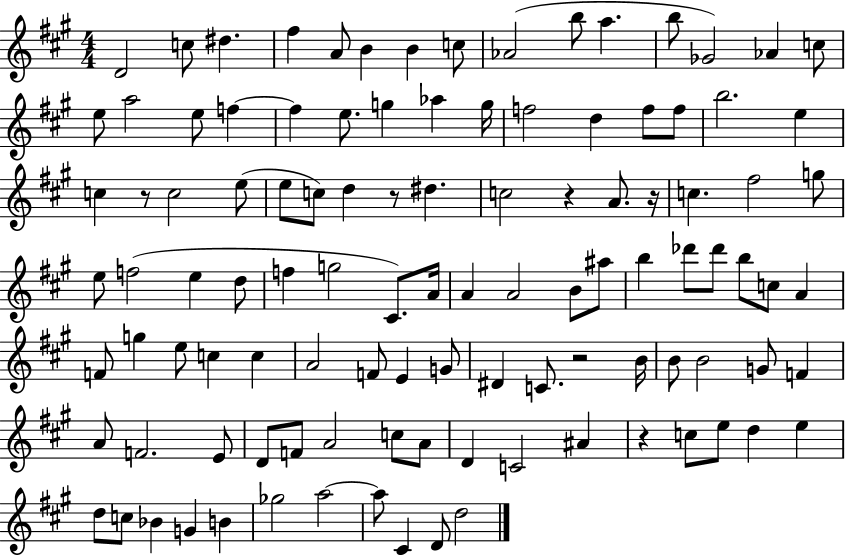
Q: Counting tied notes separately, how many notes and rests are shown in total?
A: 108